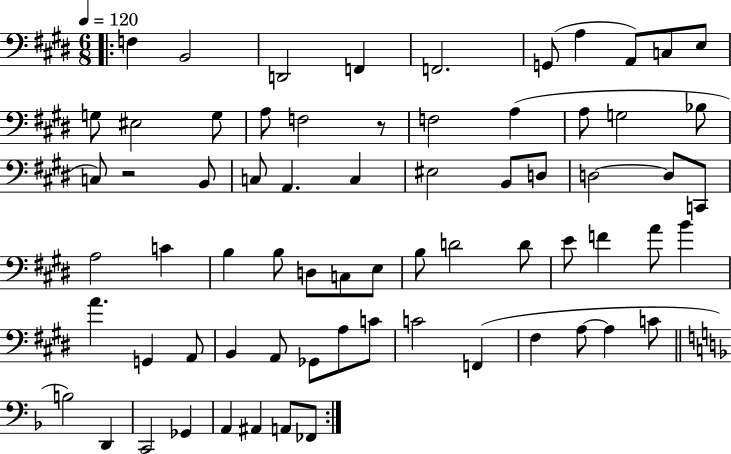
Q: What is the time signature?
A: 6/8